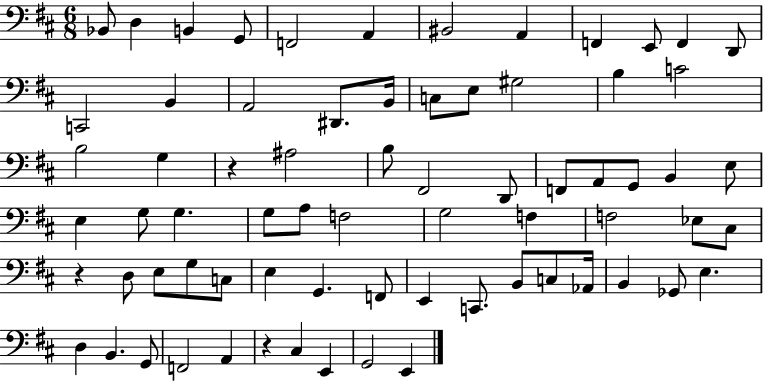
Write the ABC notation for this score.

X:1
T:
M:6/8
L:1/8
K:D clef=bass
_B,, D,2 =B,,2 G,, | =F,,4 A,,2 | ^B,,4 A,,2 | =F,,2 E,, =F,,2 D,, |
=C,,4 B,,2 | A,,4 ^D,,3/2 B,,/2 | =C, E, ^G,4 | B,2 =C4 |
B,4 G,2 | z2 ^A,4 | B, F,,4 D,, | =F,, A,, G,, B,,2 E, |
E,2 G, G,3 | G, A, =F,4 | G,4 =F,2 | =F,4 _E, C, |
z2 D, E, G, =C, | E,2 G,,3 =F,, | E,,2 =C,,3/2 B,, =C, _A,,/2 | B,,2 _G,, E,3 |
D,2 B,,3 G,, | =F,,4 A,,2 | z2 C,2 E,,2 | G,,4 E,,2 |]